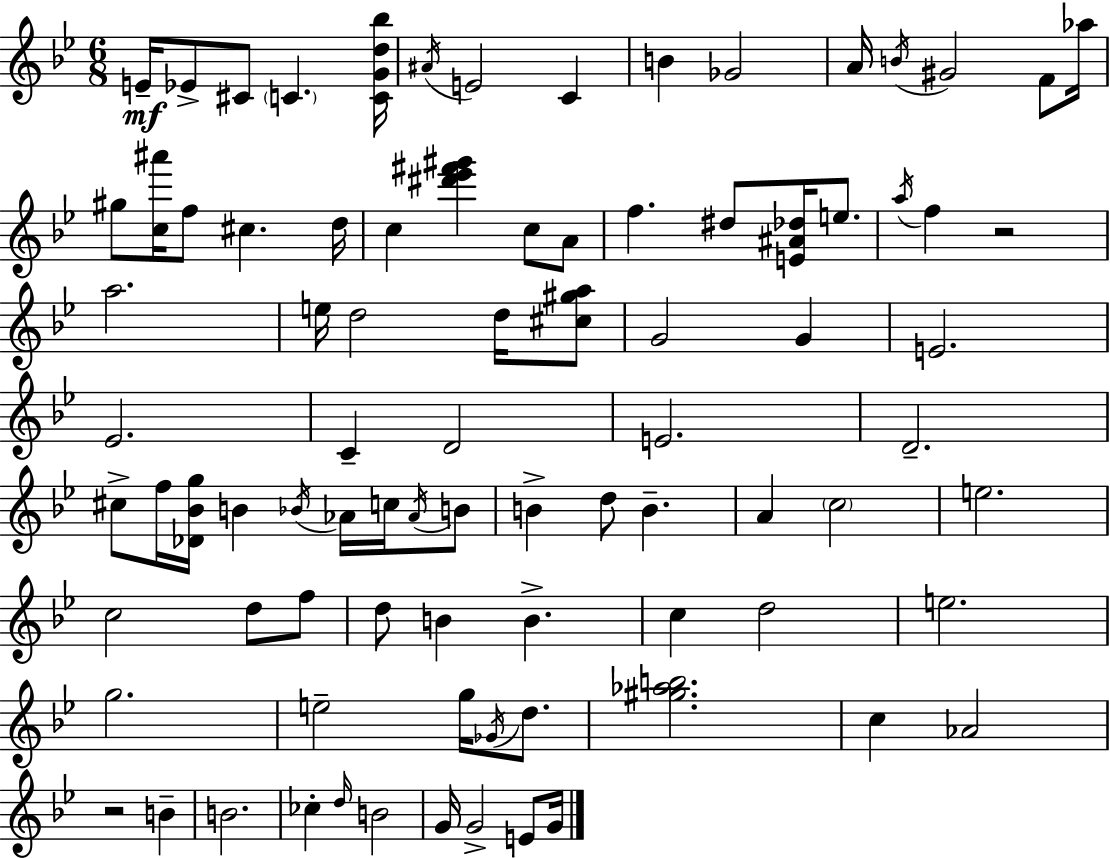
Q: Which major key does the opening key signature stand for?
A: Bb major